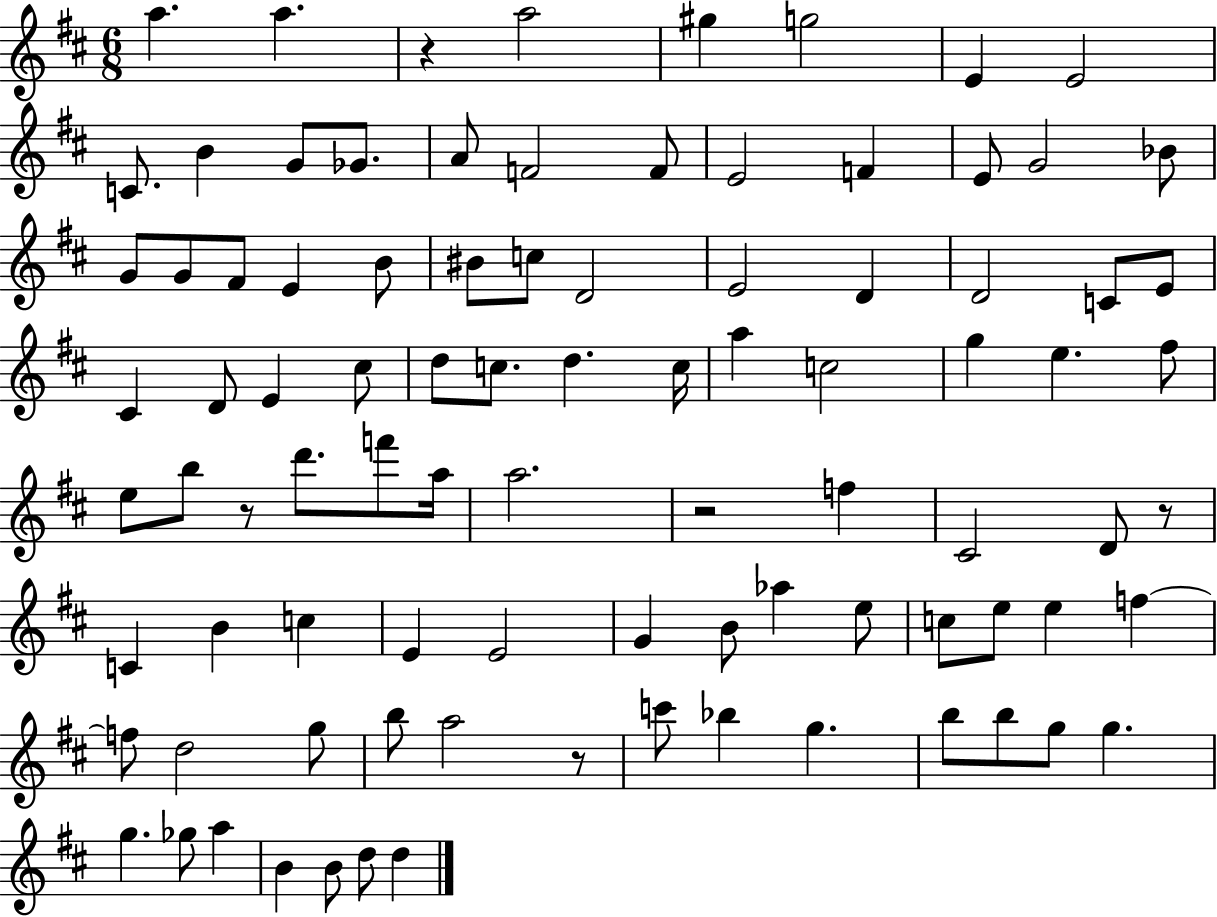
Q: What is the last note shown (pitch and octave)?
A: D5